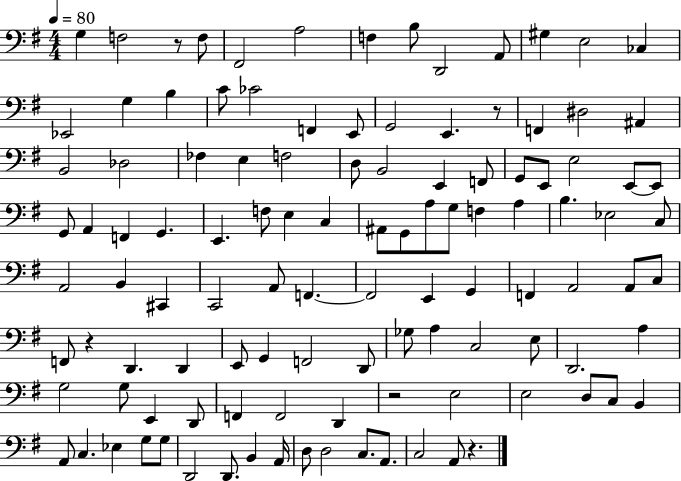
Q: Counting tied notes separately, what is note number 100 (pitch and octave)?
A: D2